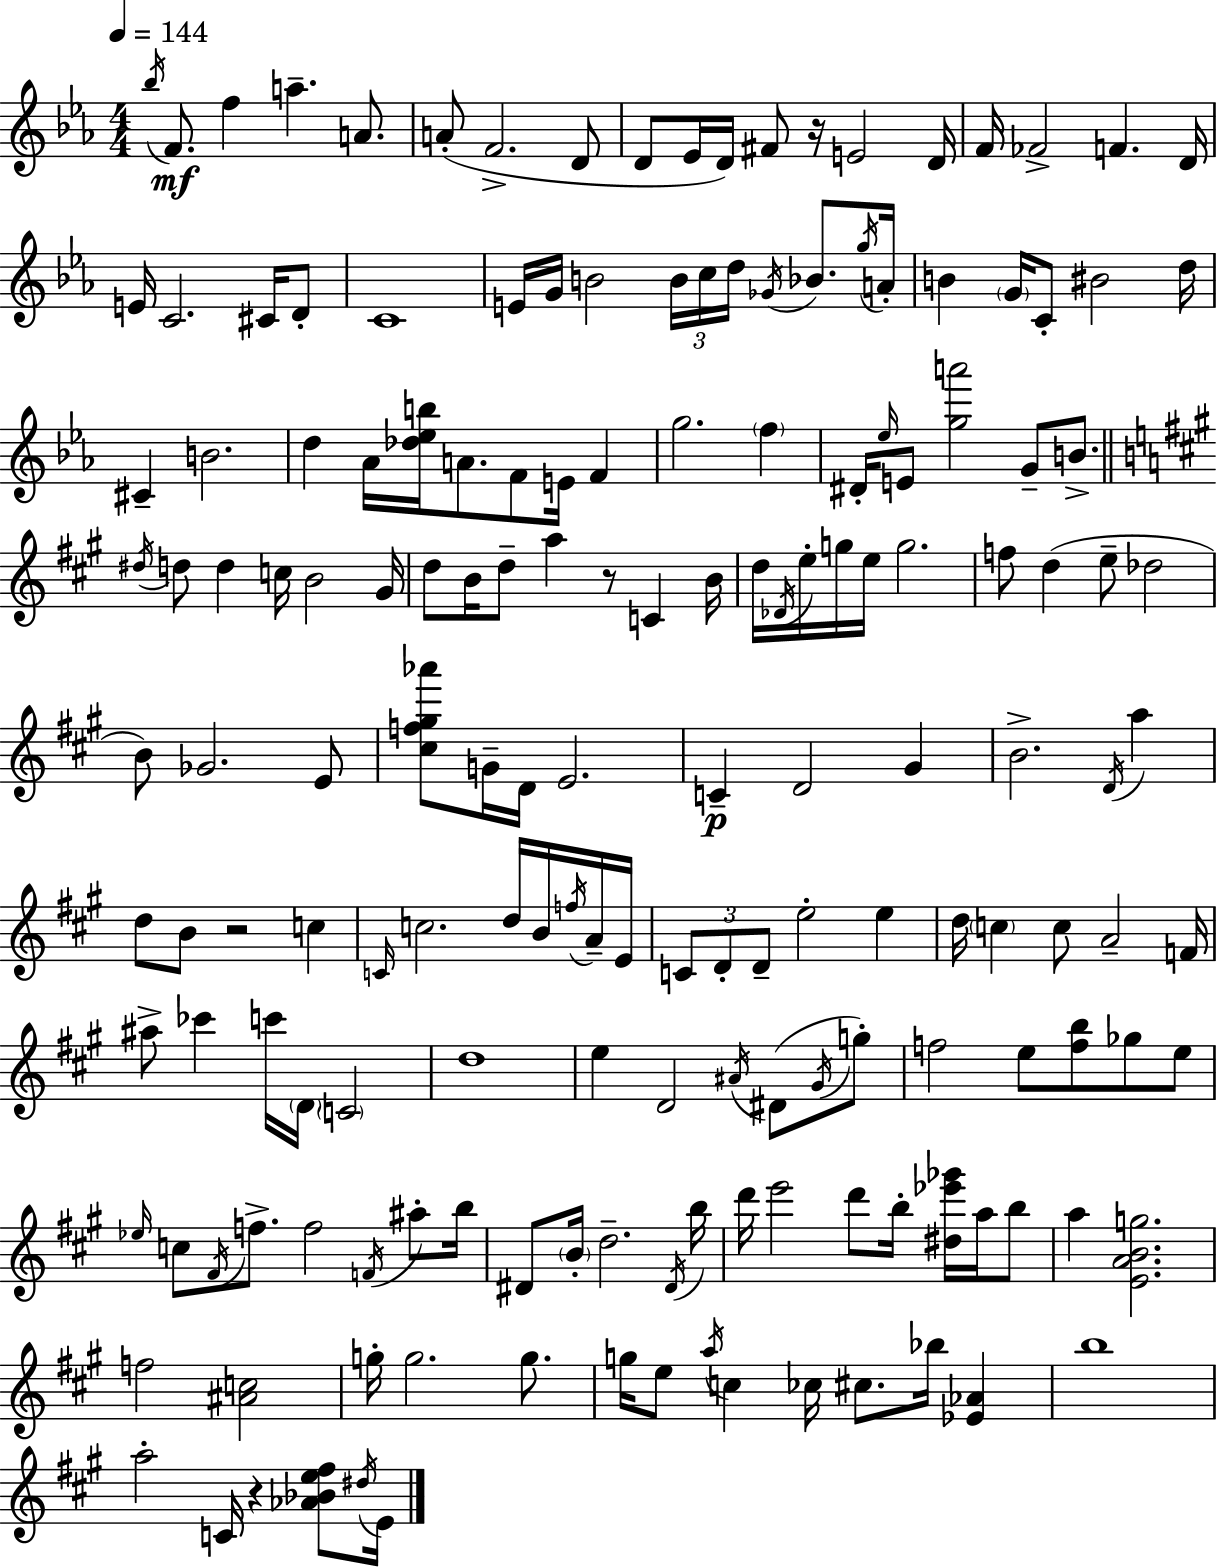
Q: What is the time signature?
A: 4/4